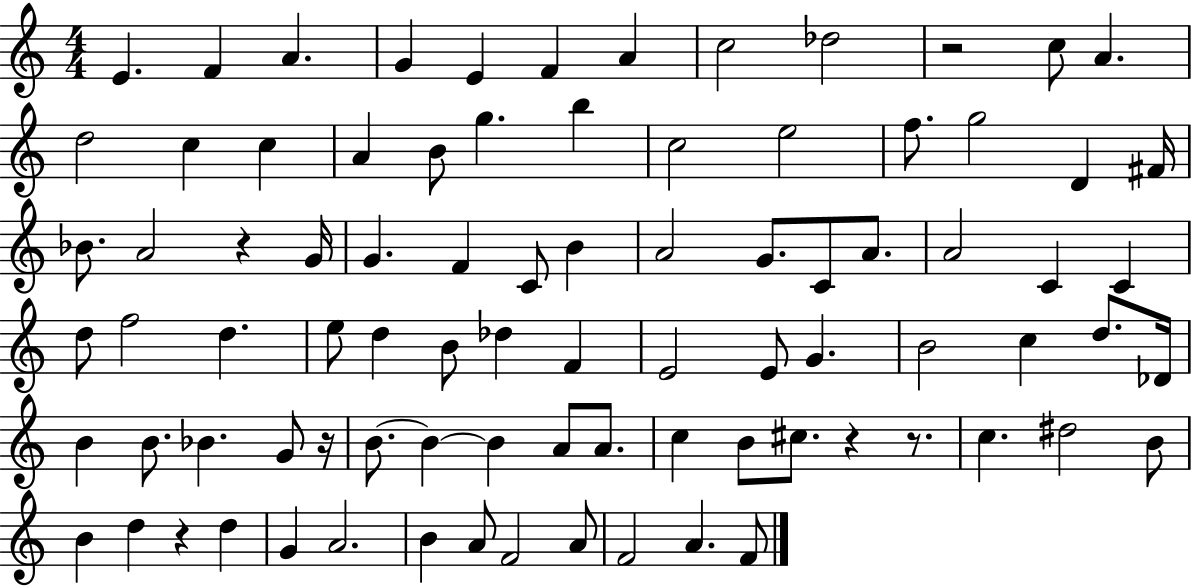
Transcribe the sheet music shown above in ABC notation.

X:1
T:
M:4/4
L:1/8
K:C
E3 F2 A3 | G2 E2 F2 A2 | c4 _d4 | z4 c A3 |
d4 c2 c2 | A2 B g3 b2 | c4 e4 | f3/2 g4 D2 ^F/2 |
_B3/2 A4 z2 G/2 | G3 F2 C B2 | A4 G3/2 C A3/2 | A4 C2 C2 |
d f4 d3 | e d2 B _d2 F2 | E4 E G3 | B4 c2 d3/2 _D/2 |
B2 B3/2 _B3 G z/2 | B3/2- B2- B2 A A3/2 | c2 B ^c3/2 z2 z3/2 | c3 ^d4 B |
B2 d2 z2 d2 | G2 A6 | B2 A F4 A | F4 A3 F |]